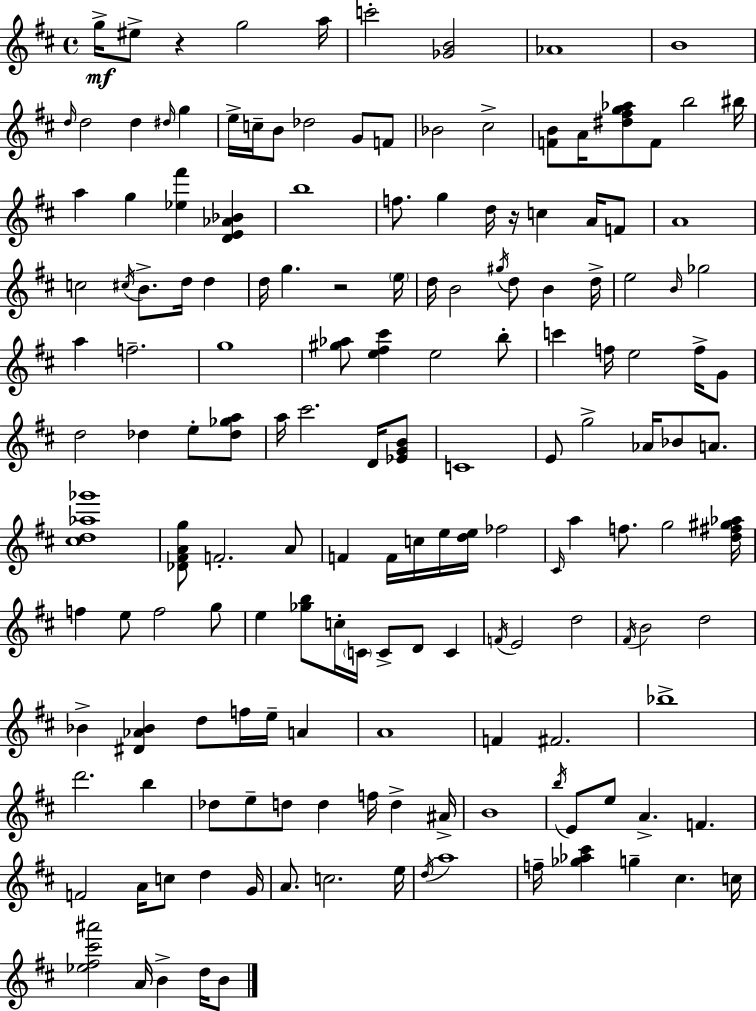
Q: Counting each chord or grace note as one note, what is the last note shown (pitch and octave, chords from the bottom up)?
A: B4